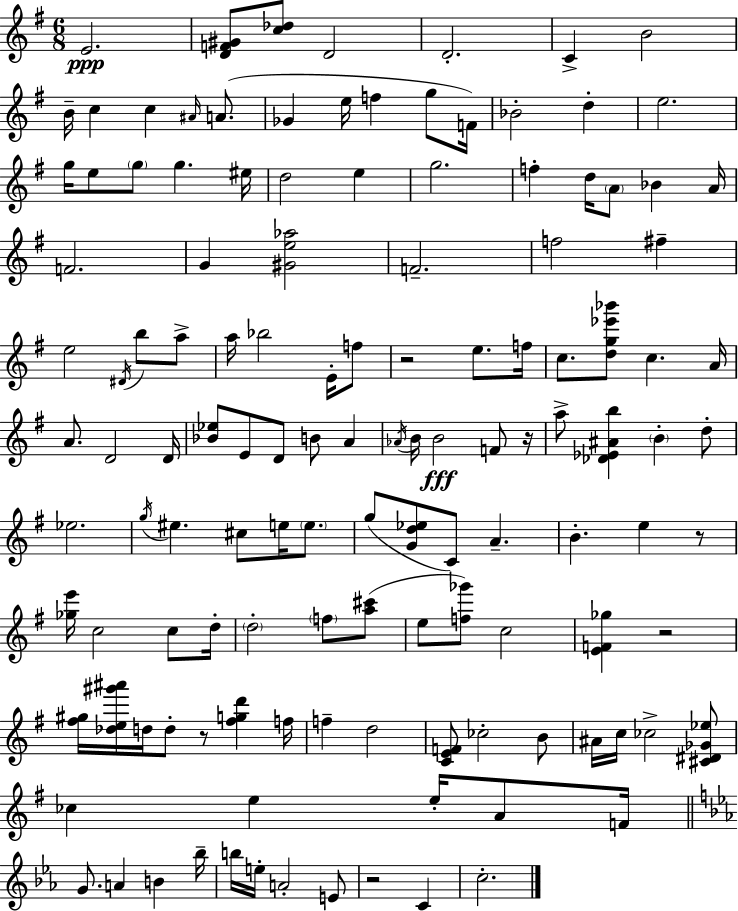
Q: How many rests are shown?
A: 6